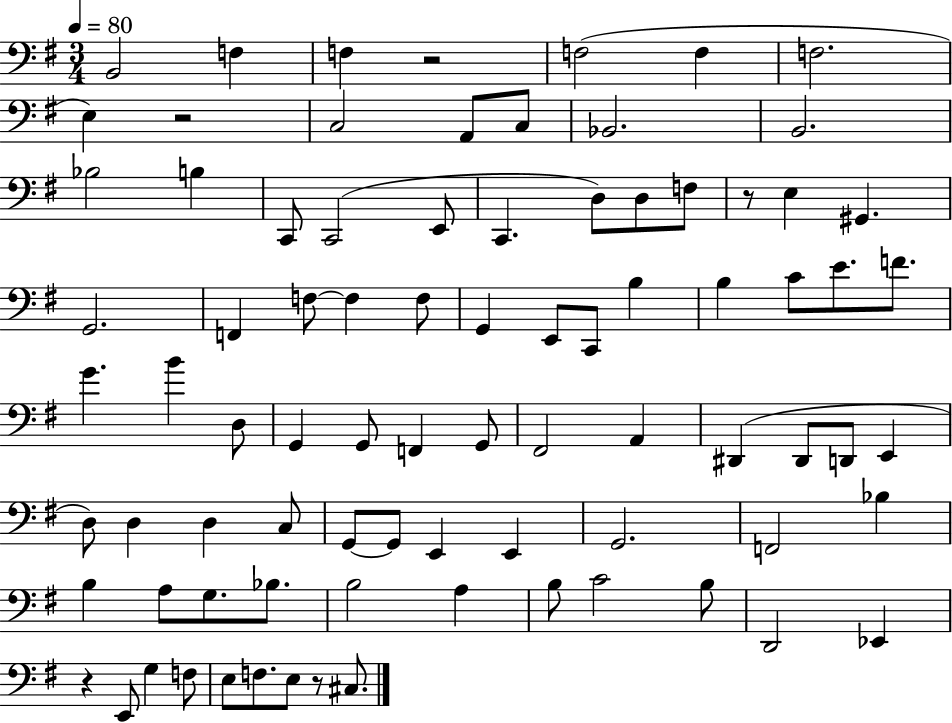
X:1
T:
M:3/4
L:1/8
Q:1/4=80
K:G clef=bass
B,,4 =F,2 | =F,2 z4 | (=F,4 =F,2 | =F,6 |
E,2) z4 | C,4 A,, C, | _B,,6 | B,,6 |
_B,4 =B,2 | C,, (C,,4 E,, | C,,3 D,) D, =F, | z E,2 ^G,,3 |
G,,6 | =F,,2 =F,- =F,2 =F, | G,,2 E,, C,, B,2 | B,2 C E3/2 =F3/2 |
G3 B2 D, | G,,2 G,, =F,,2 G,, | F,,4 A,,2 | (^D,,2 ^D,, =D,, E,,2 |
D,) D,2 D,2 C, | G,,- G,, E,,2 E,,2 | G,,6 | =F,,4 _B,2 |
B,2 A, G,3/2 _B,3/2 | B,4 A,2 | B, C4 B, | D,,4 _E,,2 |
z2 E,, G,2 =F, | E, =F,3/2 E, z ^C,3/2 |]